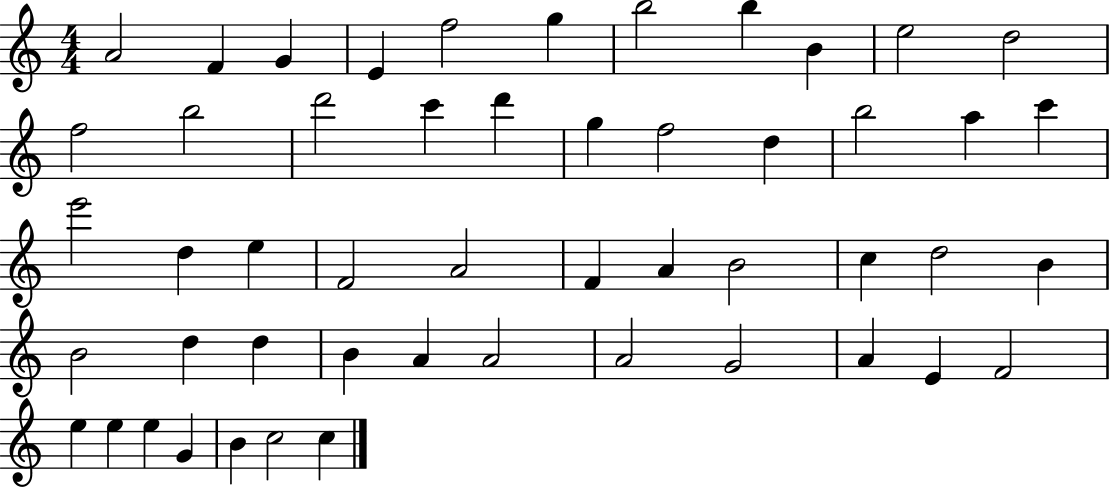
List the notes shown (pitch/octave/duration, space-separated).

A4/h F4/q G4/q E4/q F5/h G5/q B5/h B5/q B4/q E5/h D5/h F5/h B5/h D6/h C6/q D6/q G5/q F5/h D5/q B5/h A5/q C6/q E6/h D5/q E5/q F4/h A4/h F4/q A4/q B4/h C5/q D5/h B4/q B4/h D5/q D5/q B4/q A4/q A4/h A4/h G4/h A4/q E4/q F4/h E5/q E5/q E5/q G4/q B4/q C5/h C5/q